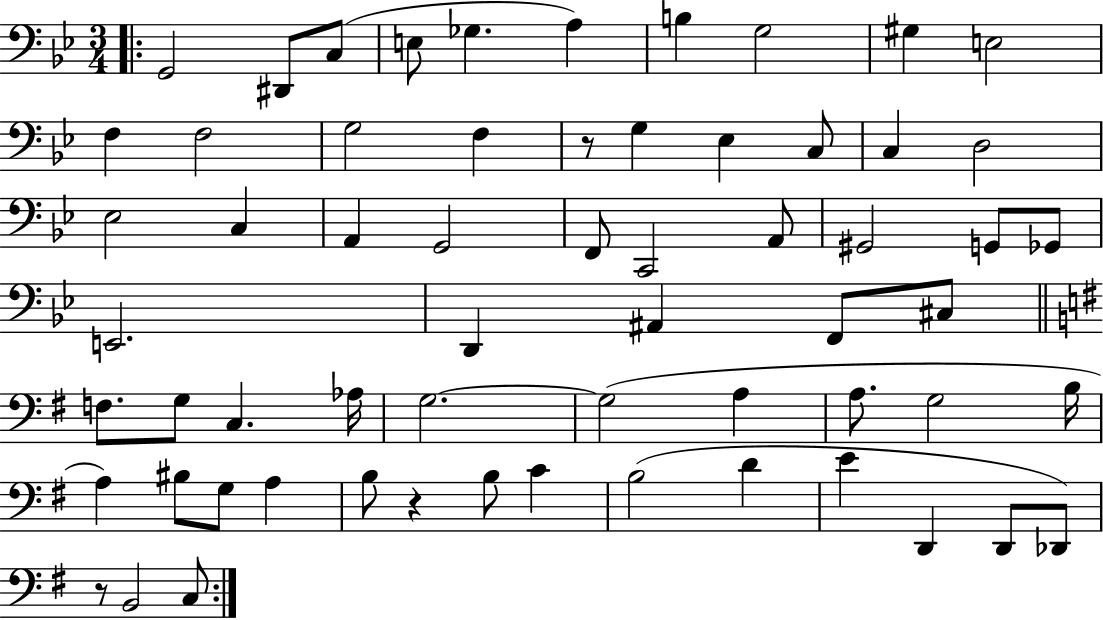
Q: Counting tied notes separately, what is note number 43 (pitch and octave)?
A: G3